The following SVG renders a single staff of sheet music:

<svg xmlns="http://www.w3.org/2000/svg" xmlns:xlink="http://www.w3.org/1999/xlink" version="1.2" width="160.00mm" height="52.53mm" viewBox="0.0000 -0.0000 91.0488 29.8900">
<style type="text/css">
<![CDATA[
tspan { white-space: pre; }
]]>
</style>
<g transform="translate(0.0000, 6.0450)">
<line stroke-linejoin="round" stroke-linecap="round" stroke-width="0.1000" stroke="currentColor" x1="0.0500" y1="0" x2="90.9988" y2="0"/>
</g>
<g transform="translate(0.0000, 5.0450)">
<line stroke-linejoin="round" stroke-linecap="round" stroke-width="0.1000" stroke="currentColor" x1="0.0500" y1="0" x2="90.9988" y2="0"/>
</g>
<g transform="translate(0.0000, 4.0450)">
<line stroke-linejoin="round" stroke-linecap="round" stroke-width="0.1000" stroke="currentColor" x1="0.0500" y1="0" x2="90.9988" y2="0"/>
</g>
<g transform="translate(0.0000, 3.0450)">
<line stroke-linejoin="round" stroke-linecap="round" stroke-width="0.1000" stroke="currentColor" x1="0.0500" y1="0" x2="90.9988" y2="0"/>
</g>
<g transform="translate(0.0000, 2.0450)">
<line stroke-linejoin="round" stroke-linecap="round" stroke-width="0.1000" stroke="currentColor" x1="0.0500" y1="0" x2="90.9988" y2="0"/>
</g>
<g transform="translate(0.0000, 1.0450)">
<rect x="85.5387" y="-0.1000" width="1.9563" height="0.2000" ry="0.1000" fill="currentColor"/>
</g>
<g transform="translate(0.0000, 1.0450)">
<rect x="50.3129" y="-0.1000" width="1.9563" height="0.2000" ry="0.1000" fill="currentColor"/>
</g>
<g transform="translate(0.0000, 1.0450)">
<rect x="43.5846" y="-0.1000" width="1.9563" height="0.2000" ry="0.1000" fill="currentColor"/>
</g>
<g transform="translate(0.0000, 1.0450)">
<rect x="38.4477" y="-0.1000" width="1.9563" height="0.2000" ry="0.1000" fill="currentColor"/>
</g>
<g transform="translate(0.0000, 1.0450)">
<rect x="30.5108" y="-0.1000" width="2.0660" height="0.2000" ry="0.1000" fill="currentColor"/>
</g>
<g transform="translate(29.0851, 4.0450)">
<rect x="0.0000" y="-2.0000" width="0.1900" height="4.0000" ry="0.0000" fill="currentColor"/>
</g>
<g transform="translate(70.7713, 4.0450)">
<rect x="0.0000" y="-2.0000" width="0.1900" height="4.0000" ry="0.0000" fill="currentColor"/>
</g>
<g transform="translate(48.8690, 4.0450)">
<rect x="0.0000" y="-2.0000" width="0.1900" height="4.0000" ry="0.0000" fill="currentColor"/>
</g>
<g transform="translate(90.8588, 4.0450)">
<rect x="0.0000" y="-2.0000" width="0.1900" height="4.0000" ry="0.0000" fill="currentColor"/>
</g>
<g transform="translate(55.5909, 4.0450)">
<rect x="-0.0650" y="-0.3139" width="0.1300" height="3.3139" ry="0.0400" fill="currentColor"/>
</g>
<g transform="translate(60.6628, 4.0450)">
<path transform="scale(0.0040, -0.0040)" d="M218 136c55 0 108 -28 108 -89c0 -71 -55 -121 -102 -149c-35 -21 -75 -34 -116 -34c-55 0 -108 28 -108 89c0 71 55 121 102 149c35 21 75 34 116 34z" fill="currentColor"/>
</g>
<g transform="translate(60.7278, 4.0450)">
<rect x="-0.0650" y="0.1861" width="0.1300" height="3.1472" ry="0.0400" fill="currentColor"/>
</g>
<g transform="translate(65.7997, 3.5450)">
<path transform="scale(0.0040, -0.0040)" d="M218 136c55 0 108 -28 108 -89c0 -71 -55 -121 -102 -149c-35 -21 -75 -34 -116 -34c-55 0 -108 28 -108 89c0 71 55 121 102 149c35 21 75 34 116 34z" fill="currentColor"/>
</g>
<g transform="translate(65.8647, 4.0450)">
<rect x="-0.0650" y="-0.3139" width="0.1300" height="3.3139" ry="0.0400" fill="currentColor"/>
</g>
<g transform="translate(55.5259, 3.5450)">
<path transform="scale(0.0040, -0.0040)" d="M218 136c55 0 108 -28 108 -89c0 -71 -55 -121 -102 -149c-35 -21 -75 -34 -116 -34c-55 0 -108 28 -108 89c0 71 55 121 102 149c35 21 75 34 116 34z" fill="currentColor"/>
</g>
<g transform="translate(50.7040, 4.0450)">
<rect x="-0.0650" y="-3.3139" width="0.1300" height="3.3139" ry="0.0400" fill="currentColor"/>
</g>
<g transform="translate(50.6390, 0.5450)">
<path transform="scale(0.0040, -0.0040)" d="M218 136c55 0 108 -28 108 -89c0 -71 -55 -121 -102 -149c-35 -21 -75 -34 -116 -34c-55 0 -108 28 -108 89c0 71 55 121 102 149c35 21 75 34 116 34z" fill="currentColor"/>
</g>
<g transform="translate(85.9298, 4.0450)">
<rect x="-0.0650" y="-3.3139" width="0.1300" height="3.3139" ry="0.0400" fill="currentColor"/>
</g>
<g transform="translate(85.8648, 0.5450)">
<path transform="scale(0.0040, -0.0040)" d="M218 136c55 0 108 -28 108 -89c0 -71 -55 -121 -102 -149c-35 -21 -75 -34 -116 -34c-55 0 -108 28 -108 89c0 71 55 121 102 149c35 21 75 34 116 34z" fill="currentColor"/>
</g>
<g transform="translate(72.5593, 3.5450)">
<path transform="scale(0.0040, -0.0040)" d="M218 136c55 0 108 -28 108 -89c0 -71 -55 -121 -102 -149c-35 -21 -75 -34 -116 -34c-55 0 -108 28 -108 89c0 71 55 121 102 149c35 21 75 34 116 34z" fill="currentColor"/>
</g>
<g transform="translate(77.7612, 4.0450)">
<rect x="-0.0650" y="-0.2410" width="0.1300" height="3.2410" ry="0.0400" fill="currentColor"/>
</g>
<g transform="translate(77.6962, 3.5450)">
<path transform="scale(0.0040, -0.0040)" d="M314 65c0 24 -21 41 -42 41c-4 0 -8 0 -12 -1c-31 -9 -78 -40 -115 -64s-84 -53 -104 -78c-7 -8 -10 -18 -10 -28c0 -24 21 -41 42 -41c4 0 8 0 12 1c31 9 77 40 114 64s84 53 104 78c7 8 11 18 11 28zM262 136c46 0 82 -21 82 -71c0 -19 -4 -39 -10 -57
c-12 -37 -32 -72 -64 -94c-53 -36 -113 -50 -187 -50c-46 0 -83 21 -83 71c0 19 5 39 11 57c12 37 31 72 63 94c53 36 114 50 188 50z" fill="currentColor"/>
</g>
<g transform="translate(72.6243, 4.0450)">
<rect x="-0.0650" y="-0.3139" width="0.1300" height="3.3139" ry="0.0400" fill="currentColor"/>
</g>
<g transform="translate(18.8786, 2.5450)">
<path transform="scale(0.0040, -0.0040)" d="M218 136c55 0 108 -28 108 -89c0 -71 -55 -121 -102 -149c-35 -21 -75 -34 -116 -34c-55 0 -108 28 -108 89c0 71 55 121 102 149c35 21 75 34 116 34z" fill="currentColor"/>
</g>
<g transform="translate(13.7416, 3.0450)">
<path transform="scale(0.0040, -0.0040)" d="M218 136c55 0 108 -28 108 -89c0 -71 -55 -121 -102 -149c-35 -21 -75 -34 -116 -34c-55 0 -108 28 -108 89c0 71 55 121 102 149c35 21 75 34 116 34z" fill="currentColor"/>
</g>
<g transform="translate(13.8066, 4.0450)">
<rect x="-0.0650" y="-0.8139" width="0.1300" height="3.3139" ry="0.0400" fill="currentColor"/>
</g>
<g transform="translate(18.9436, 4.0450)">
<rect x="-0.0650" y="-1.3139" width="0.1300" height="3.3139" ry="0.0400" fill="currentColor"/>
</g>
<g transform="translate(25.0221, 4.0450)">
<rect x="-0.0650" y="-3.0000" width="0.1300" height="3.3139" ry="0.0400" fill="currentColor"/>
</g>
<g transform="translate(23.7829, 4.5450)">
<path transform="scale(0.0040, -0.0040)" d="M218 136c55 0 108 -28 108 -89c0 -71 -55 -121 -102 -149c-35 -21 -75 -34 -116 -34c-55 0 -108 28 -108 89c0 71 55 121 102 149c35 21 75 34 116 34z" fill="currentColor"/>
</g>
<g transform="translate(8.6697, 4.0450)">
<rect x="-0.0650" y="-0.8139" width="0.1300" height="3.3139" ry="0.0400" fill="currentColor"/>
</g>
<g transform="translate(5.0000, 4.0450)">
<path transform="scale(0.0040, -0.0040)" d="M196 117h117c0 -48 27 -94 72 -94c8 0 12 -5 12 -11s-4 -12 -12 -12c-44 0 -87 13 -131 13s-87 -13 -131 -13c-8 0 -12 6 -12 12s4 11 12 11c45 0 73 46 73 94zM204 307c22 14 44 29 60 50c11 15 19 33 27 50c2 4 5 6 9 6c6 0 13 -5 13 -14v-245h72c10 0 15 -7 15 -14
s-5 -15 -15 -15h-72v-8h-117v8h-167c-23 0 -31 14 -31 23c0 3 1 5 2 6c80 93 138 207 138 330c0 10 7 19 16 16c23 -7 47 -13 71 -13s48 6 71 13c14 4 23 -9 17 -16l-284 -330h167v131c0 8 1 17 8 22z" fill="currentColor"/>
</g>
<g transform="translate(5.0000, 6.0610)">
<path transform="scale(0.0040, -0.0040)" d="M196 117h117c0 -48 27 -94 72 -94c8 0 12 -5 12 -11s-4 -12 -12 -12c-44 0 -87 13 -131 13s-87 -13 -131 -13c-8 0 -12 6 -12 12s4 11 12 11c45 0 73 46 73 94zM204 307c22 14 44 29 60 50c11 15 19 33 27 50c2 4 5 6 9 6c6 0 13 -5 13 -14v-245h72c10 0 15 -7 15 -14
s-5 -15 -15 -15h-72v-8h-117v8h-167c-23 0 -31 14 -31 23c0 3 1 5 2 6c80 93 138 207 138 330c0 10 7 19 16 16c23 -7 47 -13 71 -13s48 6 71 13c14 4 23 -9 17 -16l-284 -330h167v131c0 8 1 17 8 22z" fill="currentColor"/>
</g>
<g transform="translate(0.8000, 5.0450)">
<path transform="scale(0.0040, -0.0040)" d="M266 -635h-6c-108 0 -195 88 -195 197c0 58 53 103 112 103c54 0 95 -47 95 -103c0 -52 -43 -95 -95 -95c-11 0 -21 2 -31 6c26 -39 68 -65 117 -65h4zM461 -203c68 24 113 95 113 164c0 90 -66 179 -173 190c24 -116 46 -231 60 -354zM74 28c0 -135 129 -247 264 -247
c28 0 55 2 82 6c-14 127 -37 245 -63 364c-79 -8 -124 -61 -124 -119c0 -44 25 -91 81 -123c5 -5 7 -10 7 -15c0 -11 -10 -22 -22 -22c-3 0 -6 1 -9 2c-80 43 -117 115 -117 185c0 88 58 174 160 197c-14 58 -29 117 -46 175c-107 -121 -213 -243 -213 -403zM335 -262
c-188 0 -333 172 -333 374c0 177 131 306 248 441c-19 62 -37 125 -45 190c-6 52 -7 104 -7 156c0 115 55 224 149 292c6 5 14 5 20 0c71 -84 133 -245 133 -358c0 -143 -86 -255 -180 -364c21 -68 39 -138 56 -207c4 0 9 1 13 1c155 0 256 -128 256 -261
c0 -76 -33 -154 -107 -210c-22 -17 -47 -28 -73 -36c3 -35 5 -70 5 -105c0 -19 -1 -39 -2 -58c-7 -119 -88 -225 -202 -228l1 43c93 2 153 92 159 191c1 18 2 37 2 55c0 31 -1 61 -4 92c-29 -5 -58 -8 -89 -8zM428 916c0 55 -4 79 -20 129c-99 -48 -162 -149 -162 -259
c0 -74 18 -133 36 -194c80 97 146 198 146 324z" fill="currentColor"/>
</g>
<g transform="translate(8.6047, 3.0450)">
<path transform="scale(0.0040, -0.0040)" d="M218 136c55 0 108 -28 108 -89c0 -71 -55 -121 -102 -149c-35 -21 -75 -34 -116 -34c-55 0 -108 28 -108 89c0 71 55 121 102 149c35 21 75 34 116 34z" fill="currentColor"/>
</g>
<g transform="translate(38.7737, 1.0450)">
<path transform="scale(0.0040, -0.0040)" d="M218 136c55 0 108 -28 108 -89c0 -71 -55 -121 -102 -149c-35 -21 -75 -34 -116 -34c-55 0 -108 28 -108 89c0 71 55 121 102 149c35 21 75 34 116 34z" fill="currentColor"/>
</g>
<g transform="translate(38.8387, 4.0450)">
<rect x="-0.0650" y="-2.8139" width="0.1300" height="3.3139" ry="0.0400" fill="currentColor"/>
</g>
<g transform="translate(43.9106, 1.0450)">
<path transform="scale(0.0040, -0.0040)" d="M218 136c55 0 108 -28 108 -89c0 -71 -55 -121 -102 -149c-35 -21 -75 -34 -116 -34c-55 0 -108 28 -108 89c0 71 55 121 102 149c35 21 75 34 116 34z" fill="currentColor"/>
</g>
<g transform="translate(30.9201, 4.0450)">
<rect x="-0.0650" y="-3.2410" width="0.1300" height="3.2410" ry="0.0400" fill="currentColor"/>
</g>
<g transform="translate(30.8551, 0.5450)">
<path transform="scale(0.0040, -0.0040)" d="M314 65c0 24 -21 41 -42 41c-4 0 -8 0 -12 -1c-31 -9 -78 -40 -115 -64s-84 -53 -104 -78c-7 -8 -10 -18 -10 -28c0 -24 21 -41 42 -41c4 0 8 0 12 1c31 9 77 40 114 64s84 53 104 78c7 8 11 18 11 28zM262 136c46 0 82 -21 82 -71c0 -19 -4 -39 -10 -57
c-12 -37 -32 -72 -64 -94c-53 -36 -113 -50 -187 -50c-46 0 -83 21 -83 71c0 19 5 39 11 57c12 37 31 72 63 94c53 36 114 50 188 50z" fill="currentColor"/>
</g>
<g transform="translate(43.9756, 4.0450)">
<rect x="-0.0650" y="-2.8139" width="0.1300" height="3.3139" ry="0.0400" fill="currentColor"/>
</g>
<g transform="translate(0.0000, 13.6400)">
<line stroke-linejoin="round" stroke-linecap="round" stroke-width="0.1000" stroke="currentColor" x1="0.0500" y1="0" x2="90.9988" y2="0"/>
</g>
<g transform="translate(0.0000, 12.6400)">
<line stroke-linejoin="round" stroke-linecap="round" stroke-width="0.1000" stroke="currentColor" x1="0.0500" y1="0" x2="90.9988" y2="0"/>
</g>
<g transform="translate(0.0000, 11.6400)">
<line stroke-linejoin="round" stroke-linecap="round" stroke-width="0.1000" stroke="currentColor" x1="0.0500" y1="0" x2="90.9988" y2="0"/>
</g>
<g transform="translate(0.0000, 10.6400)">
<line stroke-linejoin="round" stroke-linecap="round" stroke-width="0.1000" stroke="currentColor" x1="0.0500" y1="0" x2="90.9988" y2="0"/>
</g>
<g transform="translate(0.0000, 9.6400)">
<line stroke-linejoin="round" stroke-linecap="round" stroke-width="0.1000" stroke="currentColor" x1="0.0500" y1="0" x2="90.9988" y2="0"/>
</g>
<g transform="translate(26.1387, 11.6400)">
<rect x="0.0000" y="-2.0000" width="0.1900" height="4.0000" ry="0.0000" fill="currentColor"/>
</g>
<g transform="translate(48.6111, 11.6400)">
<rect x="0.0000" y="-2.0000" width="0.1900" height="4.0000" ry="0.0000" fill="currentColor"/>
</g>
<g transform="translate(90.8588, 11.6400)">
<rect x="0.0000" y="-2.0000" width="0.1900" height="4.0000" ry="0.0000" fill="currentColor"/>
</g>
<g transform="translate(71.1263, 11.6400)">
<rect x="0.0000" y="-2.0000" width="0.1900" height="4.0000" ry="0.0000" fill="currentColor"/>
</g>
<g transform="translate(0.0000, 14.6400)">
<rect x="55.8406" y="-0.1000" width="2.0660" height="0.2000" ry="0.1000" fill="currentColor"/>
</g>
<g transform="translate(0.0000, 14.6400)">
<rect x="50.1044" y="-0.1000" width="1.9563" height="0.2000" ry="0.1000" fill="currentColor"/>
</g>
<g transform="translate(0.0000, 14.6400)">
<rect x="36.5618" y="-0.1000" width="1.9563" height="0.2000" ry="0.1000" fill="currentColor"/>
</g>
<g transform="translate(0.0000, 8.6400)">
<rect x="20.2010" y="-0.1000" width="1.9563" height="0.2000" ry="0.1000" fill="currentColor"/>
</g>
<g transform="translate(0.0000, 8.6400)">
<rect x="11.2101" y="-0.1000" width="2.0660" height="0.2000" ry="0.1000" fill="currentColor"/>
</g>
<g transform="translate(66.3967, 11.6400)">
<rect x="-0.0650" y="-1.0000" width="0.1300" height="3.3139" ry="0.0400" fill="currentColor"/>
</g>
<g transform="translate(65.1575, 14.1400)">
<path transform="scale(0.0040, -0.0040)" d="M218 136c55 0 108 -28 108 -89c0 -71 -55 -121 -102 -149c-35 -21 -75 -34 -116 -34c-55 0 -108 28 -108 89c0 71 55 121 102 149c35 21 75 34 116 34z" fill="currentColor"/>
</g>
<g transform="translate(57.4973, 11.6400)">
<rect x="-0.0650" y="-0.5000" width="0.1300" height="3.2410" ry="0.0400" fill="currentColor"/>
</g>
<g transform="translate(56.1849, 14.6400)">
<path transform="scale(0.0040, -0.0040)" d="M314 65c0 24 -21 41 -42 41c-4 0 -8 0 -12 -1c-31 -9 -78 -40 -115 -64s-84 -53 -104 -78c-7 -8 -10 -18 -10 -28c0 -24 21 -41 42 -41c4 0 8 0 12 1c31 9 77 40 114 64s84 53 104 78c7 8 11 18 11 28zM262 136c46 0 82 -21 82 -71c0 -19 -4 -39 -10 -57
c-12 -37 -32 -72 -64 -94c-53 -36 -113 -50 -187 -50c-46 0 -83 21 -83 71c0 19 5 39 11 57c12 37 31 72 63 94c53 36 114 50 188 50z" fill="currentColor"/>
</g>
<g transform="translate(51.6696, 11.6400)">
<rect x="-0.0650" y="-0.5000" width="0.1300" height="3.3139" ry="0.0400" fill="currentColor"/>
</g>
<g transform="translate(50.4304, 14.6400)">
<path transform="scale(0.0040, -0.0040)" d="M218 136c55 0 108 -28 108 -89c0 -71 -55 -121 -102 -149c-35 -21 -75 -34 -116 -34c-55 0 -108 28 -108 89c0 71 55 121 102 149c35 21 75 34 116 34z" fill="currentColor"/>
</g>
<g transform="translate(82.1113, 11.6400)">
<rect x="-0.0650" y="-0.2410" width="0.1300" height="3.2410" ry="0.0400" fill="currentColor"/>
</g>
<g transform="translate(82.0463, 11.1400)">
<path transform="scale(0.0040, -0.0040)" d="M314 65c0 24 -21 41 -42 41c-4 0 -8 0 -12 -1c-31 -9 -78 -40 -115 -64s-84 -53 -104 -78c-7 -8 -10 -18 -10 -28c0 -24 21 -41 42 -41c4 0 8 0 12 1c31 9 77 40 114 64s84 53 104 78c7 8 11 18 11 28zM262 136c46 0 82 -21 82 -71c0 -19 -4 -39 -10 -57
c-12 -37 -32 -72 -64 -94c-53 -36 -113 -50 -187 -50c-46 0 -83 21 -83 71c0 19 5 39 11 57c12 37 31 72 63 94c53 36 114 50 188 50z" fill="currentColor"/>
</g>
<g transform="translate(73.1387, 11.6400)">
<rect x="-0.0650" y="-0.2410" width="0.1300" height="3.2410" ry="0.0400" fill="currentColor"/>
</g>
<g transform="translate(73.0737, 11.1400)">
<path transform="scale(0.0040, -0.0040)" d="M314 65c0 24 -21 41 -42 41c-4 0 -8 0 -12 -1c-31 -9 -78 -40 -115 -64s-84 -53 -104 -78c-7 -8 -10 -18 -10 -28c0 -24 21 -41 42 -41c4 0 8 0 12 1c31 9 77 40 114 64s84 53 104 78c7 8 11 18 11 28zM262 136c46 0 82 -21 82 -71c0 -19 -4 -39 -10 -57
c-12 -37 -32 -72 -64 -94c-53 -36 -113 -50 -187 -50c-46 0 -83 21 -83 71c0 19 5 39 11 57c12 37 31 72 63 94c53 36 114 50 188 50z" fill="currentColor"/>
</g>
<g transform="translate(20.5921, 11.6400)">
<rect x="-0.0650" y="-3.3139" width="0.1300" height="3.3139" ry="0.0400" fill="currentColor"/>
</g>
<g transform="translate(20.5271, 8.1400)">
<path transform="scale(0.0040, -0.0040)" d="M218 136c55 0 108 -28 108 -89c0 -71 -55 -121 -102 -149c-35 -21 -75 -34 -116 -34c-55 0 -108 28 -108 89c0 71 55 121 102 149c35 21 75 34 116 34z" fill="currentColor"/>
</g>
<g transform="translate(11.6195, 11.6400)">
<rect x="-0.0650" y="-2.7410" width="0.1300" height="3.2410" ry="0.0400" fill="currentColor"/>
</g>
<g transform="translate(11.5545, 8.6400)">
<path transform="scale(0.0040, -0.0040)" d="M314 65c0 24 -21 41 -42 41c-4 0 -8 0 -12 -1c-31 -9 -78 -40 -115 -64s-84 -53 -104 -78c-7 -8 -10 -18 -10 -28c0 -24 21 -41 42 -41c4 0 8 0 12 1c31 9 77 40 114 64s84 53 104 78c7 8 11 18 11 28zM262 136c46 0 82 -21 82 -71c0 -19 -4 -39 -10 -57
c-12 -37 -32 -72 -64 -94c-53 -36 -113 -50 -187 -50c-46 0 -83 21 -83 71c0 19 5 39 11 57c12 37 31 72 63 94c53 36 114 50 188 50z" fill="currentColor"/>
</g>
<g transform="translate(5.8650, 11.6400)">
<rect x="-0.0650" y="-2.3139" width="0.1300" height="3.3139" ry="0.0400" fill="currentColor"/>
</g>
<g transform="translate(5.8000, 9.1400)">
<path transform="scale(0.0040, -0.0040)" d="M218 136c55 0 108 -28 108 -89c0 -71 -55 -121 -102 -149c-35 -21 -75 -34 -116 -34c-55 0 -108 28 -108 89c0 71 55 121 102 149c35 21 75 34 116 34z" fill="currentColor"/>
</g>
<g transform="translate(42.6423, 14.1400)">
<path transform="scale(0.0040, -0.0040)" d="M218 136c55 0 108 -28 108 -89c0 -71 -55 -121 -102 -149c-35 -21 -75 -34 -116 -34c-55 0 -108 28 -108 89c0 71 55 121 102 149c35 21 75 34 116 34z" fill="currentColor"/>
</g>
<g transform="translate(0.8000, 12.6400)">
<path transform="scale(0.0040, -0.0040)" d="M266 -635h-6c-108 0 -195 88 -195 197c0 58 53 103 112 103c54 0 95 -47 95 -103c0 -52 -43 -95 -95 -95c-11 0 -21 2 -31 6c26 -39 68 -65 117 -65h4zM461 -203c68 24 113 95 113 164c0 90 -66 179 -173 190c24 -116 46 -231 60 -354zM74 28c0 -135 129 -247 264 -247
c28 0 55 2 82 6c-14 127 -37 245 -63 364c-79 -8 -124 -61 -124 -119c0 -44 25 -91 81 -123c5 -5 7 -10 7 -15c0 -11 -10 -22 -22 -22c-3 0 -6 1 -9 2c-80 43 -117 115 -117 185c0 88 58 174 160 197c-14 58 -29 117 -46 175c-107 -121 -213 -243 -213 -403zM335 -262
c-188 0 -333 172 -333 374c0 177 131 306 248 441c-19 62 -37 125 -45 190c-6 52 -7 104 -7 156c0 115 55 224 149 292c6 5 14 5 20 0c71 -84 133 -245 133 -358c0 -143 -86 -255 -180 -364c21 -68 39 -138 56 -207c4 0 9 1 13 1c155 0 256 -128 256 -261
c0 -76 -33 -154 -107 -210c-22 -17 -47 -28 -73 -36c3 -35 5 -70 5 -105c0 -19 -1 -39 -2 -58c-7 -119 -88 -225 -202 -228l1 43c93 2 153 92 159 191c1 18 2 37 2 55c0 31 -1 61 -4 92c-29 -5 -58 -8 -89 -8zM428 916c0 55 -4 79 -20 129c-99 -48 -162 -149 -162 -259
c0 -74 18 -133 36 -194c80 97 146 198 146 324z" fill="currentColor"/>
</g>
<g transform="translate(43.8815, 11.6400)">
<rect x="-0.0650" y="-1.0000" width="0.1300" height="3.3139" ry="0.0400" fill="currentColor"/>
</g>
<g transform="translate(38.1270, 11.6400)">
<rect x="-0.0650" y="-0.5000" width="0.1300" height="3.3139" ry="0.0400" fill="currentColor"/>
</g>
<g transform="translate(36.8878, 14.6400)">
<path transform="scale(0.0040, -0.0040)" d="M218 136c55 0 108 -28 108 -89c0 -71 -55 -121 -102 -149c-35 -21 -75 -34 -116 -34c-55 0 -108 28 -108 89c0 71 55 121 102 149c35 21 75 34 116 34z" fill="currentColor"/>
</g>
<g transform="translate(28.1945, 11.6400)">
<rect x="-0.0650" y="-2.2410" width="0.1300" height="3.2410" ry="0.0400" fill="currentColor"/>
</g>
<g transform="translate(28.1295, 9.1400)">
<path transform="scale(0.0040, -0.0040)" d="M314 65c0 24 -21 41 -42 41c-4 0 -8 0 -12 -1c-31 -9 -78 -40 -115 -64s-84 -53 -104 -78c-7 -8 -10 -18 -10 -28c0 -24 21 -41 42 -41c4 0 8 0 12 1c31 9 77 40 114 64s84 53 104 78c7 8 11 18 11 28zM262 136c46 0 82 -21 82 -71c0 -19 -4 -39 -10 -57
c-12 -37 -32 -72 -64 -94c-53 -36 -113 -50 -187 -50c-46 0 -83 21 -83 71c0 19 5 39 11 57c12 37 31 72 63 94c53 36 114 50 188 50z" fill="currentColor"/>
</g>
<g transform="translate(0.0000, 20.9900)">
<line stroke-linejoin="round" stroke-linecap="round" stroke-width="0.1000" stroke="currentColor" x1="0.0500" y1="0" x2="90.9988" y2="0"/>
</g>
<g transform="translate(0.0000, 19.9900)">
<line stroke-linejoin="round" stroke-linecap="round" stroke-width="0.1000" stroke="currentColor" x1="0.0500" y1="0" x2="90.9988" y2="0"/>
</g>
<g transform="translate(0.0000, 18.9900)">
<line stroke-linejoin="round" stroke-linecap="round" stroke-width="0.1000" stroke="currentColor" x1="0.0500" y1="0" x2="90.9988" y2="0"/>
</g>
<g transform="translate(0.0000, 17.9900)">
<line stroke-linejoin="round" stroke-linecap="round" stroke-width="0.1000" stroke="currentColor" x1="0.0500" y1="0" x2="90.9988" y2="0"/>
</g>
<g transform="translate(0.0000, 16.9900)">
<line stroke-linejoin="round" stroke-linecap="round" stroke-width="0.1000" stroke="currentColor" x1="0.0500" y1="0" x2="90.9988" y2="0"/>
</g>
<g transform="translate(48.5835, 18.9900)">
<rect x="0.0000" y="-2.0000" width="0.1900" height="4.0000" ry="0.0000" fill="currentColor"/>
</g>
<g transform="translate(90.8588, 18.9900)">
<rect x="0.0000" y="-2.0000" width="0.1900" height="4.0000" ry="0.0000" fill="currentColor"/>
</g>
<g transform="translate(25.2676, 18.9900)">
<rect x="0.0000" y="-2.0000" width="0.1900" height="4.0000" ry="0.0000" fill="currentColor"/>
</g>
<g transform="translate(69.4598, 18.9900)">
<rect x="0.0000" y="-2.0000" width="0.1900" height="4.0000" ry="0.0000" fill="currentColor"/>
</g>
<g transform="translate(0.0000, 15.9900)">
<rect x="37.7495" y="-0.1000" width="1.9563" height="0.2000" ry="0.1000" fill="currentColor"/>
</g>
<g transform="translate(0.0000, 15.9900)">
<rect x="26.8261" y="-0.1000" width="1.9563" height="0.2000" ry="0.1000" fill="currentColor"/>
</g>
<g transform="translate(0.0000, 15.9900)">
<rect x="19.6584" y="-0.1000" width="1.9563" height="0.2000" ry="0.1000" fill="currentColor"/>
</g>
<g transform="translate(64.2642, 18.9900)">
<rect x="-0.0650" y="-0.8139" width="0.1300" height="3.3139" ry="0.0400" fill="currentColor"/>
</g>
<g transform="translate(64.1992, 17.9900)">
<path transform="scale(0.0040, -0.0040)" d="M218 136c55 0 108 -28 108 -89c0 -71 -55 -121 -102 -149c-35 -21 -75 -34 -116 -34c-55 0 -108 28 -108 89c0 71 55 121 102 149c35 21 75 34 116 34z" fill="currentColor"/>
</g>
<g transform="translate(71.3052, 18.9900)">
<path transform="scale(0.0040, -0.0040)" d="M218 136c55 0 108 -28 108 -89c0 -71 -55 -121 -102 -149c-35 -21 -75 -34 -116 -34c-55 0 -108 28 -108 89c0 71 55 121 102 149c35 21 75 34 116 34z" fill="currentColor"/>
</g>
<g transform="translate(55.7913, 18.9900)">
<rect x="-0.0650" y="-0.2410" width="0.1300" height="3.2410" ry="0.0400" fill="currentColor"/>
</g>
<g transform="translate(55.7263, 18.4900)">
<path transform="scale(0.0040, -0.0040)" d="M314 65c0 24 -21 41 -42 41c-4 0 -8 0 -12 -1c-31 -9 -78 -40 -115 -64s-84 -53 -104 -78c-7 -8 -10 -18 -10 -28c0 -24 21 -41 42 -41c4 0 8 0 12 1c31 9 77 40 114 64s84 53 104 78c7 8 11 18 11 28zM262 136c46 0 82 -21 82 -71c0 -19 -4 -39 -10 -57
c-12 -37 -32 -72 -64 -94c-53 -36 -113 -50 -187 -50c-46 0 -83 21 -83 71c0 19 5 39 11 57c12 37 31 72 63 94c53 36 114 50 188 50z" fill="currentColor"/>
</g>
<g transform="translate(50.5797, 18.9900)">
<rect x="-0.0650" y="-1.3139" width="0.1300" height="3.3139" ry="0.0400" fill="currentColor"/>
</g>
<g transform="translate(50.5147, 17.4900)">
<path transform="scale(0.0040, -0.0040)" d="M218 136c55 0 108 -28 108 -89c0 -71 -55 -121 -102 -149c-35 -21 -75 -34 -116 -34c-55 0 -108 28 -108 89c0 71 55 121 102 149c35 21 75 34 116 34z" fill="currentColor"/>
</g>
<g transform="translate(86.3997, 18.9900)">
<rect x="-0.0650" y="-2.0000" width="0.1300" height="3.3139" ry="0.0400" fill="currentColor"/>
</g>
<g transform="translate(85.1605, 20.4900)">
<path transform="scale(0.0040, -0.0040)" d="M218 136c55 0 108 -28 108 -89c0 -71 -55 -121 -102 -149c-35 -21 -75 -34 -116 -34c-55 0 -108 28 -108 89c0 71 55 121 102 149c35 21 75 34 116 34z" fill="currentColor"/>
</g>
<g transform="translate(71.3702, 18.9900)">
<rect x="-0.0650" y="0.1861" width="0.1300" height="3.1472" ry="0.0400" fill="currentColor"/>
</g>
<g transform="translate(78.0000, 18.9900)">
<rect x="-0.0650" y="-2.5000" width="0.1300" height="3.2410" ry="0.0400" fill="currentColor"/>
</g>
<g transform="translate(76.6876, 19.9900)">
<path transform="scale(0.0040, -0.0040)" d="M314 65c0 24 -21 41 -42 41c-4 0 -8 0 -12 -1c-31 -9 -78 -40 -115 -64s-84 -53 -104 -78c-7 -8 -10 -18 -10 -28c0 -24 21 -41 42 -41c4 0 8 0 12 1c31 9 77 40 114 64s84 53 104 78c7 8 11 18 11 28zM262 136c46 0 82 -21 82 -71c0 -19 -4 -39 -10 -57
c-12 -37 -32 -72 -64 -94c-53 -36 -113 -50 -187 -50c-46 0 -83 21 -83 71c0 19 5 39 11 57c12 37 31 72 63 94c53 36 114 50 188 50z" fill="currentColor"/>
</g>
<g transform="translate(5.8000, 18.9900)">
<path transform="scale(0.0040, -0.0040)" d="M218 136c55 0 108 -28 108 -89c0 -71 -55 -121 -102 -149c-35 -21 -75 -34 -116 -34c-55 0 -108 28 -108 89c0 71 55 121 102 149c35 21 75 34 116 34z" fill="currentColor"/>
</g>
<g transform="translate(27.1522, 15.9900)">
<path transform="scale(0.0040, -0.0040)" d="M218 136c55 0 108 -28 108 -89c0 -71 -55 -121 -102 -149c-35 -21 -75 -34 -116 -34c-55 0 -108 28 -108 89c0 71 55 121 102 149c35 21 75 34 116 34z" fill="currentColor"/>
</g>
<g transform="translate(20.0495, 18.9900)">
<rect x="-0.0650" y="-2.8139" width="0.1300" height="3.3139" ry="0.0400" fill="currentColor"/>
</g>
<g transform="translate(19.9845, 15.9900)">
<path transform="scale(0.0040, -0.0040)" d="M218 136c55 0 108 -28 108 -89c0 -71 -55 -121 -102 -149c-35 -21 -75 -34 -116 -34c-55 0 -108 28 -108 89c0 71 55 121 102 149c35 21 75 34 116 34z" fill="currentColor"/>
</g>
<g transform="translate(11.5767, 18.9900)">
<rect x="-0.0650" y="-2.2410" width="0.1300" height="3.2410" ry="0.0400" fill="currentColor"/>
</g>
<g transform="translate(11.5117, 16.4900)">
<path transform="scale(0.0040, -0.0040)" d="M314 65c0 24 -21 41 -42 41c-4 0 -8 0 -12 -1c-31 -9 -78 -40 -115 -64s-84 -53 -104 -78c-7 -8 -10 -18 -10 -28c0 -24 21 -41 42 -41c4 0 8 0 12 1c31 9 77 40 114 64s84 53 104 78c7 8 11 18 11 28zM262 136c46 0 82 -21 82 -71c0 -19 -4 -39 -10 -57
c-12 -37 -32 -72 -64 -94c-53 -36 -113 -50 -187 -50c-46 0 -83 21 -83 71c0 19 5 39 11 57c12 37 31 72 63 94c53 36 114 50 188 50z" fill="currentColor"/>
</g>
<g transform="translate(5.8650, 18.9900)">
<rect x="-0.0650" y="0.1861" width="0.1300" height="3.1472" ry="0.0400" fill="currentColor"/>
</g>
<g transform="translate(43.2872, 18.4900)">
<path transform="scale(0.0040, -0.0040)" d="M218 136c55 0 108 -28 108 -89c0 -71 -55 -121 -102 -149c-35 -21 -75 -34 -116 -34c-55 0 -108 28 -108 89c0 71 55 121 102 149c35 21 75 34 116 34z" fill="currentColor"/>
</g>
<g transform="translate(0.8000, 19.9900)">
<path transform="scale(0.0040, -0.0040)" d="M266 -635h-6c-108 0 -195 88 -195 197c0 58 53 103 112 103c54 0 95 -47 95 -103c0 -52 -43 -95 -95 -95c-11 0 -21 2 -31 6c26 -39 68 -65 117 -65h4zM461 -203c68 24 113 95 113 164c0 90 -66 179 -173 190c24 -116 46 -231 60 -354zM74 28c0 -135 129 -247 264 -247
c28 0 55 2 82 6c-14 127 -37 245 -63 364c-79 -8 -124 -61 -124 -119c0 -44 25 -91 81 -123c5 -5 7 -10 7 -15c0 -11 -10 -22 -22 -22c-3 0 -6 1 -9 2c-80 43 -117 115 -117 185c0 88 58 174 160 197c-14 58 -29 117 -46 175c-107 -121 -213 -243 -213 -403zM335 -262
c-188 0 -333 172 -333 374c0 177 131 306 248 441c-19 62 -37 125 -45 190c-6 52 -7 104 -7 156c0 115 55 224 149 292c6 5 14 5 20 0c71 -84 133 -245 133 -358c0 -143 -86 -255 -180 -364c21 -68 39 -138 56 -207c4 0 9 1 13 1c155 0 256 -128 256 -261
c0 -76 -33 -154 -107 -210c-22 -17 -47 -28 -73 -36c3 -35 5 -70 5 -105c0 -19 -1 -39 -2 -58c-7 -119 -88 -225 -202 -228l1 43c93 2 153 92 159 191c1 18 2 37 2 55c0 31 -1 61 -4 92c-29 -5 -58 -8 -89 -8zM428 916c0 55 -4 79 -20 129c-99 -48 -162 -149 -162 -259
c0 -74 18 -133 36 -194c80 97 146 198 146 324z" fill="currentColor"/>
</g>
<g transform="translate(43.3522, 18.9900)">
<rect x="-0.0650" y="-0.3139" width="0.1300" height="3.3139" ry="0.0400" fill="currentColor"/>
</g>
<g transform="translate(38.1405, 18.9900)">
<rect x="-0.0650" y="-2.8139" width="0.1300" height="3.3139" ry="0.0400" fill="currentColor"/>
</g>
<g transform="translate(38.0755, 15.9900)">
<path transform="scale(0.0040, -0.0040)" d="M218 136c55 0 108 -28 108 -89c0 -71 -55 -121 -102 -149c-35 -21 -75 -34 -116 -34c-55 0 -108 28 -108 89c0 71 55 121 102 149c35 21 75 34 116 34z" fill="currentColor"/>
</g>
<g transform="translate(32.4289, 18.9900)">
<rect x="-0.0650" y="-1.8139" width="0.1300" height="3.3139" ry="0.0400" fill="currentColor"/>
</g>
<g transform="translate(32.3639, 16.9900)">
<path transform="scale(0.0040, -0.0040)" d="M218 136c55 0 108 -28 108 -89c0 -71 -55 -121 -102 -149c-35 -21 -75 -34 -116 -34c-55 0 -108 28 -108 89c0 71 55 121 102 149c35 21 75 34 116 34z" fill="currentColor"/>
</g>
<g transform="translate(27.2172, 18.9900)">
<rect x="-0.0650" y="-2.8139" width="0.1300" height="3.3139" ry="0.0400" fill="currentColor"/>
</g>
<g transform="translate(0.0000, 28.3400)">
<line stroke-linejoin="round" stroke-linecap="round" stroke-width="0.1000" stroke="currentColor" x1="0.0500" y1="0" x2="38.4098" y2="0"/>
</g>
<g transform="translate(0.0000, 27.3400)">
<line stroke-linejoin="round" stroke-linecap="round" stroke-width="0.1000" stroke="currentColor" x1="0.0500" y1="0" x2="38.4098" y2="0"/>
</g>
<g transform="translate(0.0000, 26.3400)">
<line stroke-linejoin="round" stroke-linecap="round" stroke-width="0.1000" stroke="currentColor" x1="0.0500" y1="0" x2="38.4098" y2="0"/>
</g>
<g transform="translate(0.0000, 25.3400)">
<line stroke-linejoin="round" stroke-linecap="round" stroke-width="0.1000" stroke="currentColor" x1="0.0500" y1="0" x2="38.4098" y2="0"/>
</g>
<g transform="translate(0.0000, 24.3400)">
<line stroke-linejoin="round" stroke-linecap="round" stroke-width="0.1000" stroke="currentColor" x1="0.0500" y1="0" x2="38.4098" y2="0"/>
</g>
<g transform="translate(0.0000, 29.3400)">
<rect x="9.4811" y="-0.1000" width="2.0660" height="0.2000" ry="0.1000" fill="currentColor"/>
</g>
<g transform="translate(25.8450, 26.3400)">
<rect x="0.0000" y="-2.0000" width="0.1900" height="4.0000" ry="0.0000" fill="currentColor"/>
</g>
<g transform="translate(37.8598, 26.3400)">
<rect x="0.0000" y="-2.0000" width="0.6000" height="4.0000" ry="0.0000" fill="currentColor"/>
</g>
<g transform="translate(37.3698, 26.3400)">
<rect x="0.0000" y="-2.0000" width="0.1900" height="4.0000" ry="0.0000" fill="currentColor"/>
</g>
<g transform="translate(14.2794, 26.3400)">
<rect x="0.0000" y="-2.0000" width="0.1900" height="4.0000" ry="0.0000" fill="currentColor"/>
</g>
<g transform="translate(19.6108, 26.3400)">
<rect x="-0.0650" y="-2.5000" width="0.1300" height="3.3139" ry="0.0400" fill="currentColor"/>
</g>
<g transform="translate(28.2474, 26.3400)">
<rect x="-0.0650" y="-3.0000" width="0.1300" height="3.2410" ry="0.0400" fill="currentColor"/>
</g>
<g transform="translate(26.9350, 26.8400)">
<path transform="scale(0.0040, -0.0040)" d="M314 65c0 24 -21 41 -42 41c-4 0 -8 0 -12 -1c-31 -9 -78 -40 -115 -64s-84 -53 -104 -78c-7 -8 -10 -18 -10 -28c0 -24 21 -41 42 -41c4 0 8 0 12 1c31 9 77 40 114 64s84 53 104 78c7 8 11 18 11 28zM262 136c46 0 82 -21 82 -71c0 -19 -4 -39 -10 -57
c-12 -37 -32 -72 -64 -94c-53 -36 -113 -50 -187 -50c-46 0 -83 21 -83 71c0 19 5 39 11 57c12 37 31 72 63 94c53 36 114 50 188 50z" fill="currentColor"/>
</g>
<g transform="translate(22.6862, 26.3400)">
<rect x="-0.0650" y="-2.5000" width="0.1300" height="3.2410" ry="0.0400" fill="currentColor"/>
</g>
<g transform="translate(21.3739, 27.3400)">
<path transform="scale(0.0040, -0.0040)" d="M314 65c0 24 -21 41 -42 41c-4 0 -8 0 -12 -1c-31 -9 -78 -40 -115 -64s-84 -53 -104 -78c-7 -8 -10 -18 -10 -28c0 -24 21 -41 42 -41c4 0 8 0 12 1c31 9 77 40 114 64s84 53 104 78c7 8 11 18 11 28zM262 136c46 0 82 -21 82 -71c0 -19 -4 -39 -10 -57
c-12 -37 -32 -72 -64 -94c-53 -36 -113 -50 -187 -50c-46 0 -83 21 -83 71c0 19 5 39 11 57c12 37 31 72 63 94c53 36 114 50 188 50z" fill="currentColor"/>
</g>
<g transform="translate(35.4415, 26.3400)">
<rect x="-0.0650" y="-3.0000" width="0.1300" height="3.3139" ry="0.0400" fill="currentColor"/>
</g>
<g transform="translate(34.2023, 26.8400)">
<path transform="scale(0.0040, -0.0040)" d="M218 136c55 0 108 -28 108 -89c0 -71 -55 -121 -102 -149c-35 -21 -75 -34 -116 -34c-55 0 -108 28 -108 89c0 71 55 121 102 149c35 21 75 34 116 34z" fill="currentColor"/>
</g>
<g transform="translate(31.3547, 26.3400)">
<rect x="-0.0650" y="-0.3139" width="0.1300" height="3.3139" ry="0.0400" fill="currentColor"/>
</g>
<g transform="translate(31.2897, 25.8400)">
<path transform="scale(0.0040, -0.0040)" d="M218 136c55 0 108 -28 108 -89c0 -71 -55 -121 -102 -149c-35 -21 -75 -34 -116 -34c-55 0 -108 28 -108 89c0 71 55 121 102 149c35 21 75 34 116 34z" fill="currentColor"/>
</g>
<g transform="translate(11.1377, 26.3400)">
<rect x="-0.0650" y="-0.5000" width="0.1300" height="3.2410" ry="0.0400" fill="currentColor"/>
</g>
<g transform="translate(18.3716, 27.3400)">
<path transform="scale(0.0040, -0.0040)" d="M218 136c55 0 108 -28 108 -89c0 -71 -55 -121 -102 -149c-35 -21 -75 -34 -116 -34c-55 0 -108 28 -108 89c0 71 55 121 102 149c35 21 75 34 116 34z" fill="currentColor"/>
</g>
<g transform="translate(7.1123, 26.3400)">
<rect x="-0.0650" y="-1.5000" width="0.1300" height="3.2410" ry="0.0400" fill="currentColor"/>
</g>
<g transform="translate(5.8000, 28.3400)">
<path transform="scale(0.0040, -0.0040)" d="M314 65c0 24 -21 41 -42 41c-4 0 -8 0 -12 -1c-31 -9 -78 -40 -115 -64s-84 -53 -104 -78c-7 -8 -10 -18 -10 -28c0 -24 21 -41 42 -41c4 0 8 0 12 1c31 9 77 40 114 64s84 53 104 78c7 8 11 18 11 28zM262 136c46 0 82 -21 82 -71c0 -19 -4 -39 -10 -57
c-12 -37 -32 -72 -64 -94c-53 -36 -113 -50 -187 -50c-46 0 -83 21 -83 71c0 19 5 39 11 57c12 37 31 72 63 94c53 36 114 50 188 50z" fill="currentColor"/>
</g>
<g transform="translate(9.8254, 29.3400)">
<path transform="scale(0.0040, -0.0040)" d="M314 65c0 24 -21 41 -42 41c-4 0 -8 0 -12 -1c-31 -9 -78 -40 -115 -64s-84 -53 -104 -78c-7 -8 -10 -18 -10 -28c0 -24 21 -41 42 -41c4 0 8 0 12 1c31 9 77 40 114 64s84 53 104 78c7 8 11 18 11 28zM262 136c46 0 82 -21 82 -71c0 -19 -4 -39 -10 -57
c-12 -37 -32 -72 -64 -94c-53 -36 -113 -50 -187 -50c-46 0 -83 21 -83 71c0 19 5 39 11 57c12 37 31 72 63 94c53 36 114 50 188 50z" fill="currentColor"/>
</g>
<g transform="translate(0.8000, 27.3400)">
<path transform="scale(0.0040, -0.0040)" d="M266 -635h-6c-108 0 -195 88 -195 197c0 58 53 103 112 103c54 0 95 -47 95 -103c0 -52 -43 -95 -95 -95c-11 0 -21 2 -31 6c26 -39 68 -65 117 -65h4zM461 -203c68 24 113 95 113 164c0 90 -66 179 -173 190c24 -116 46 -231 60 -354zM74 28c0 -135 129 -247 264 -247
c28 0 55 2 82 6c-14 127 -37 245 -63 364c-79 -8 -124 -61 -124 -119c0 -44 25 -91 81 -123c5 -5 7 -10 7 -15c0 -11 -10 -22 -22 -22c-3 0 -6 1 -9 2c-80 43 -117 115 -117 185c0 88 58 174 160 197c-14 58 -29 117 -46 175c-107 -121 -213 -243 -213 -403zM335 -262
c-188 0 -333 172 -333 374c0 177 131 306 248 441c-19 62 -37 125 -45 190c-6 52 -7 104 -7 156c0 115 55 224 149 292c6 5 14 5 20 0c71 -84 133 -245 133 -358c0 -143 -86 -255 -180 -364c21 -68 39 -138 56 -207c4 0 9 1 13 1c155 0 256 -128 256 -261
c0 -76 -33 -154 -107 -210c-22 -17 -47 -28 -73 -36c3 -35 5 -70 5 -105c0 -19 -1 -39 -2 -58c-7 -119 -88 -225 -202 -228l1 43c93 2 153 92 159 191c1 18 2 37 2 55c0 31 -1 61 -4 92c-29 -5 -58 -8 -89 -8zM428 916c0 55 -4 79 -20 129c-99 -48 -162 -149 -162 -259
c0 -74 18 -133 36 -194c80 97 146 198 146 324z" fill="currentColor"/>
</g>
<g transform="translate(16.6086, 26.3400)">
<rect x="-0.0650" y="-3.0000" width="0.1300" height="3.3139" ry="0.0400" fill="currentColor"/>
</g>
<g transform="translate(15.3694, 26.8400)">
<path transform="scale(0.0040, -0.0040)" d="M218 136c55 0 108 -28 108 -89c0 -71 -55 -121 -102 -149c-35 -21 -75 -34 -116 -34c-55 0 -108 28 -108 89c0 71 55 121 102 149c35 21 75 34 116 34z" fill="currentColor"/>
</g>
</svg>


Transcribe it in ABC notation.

X:1
T:
M:4/4
L:1/8
K:C
d2 d2 e2 A2 | b4 a2 a2 | b2 c2 B2 c2 | c2 c4 b2 |
g2 a4 b2 | g4 C2 D2 | C2 C4 D2 | c4 c4 |
B2 g4 a2 | a2 f2 a2 c2 | e2 c4 d2 | B2 G4 F2 |
E4 C4 | A2 G2 G4 | A4 c2 A2 |]